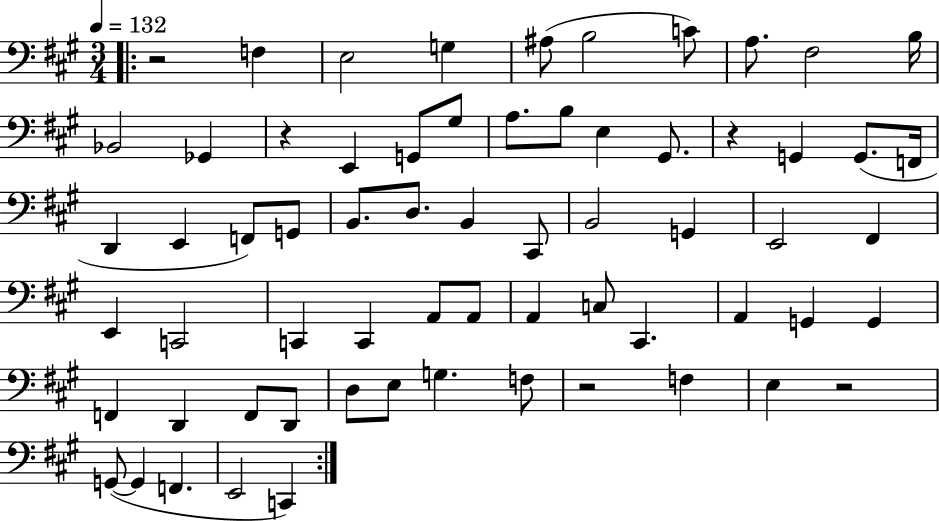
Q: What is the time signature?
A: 3/4